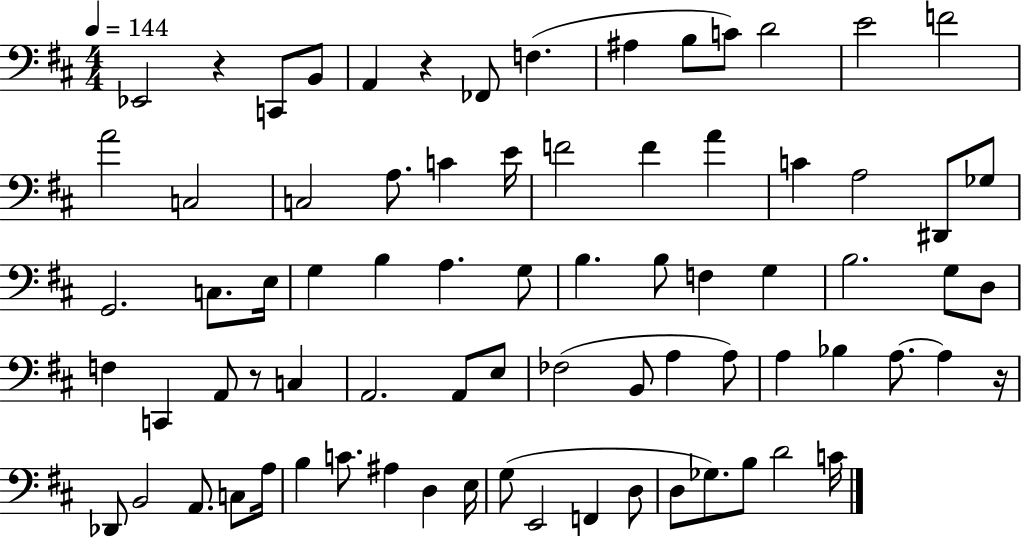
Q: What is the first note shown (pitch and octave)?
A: Eb2